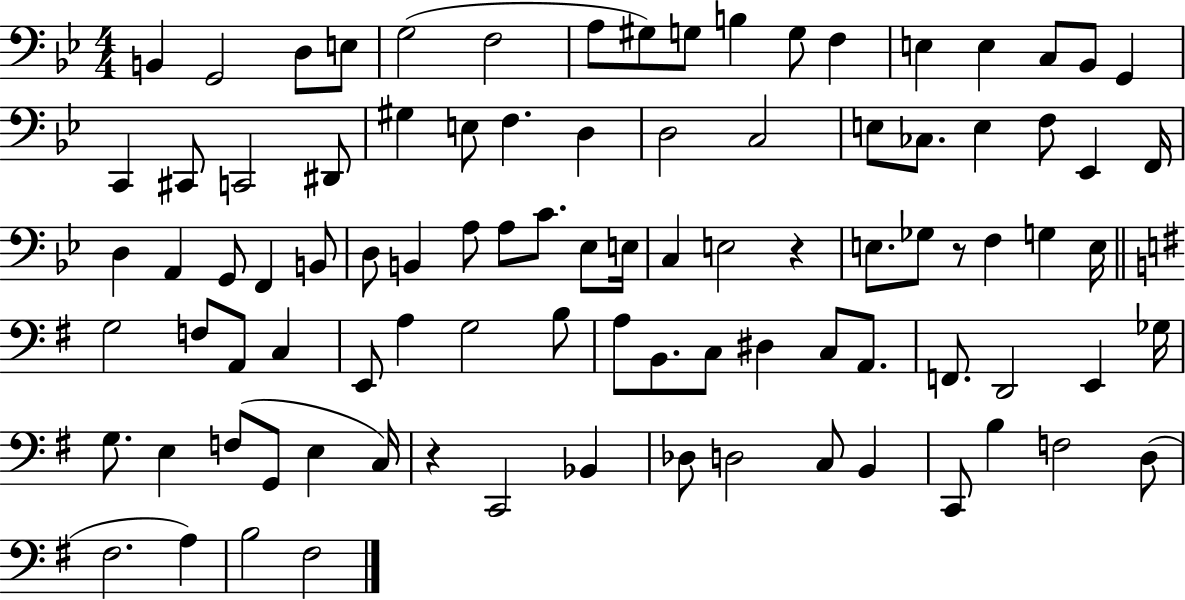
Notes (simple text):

B2/q G2/h D3/e E3/e G3/h F3/h A3/e G#3/e G3/e B3/q G3/e F3/q E3/q E3/q C3/e Bb2/e G2/q C2/q C#2/e C2/h D#2/e G#3/q E3/e F3/q. D3/q D3/h C3/h E3/e Cb3/e. E3/q F3/e Eb2/q F2/s D3/q A2/q G2/e F2/q B2/e D3/e B2/q A3/e A3/e C4/e. Eb3/e E3/s C3/q E3/h R/q E3/e. Gb3/e R/e F3/q G3/q E3/s G3/h F3/e A2/e C3/q E2/e A3/q G3/h B3/e A3/e B2/e. C3/e D#3/q C3/e A2/e. F2/e. D2/h E2/q Gb3/s G3/e. E3/q F3/e G2/e E3/q C3/s R/q C2/h Bb2/q Db3/e D3/h C3/e B2/q C2/e B3/q F3/h D3/e F#3/h. A3/q B3/h F#3/h